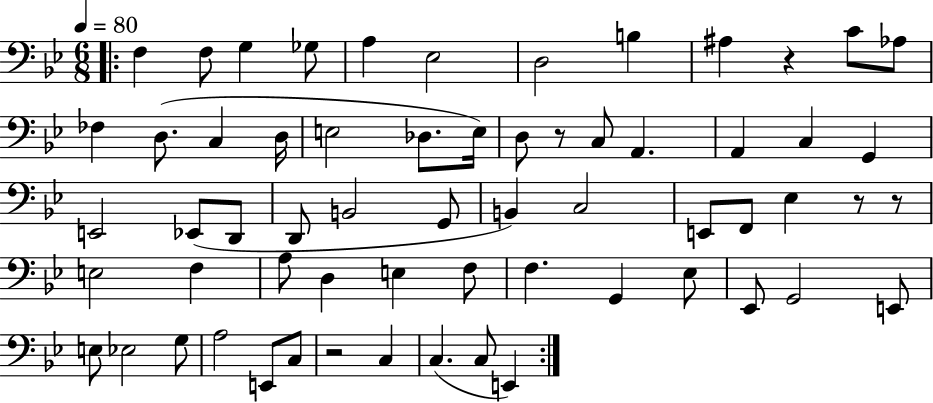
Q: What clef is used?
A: bass